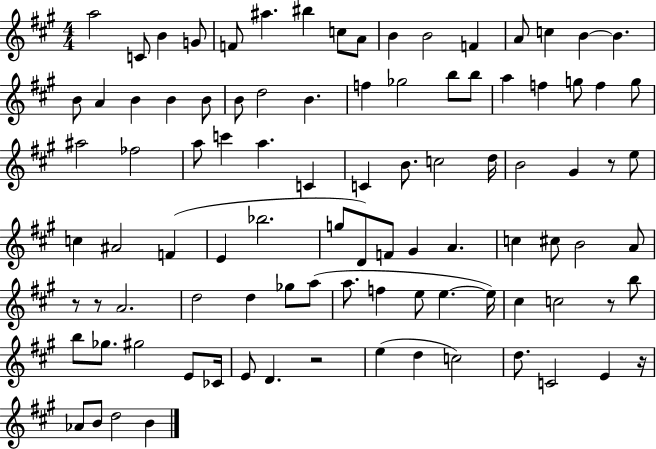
{
  \clef treble
  \numericTimeSignature
  \time 4/4
  \key a \major
  a''2 c'8 b'4 g'8 | f'8 ais''4. bis''4 c''8 a'8 | b'4 b'2 f'4 | a'8 c''4 b'4~ b'4. | \break b'8 a'4 b'4 b'4 b'8 | b'8 d''2 b'4. | f''4 ges''2 b''8 b''8 | a''4 f''4 g''8 f''4 g''8 | \break ais''2 fes''2 | a''8 c'''4 a''4. c'4 | c'4 b'8. c''2 d''16 | b'2 gis'4 r8 e''8 | \break c''4 ais'2 f'4( | e'4 bes''2. | g''8 d'8) f'8 gis'4 a'4. | c''4 cis''8 b'2 a'8 | \break r8 r8 a'2. | d''2 d''4 ges''8 a''8( | a''8. f''4 e''8 e''4.~ e''16) | cis''4 c''2 r8 b''8 | \break b''8 ges''8. gis''2 e'8 ces'16 | e'8 d'4. r2 | e''4( d''4 c''2) | d''8. c'2 e'4 r16 | \break aes'8 b'8 d''2 b'4 | \bar "|."
}